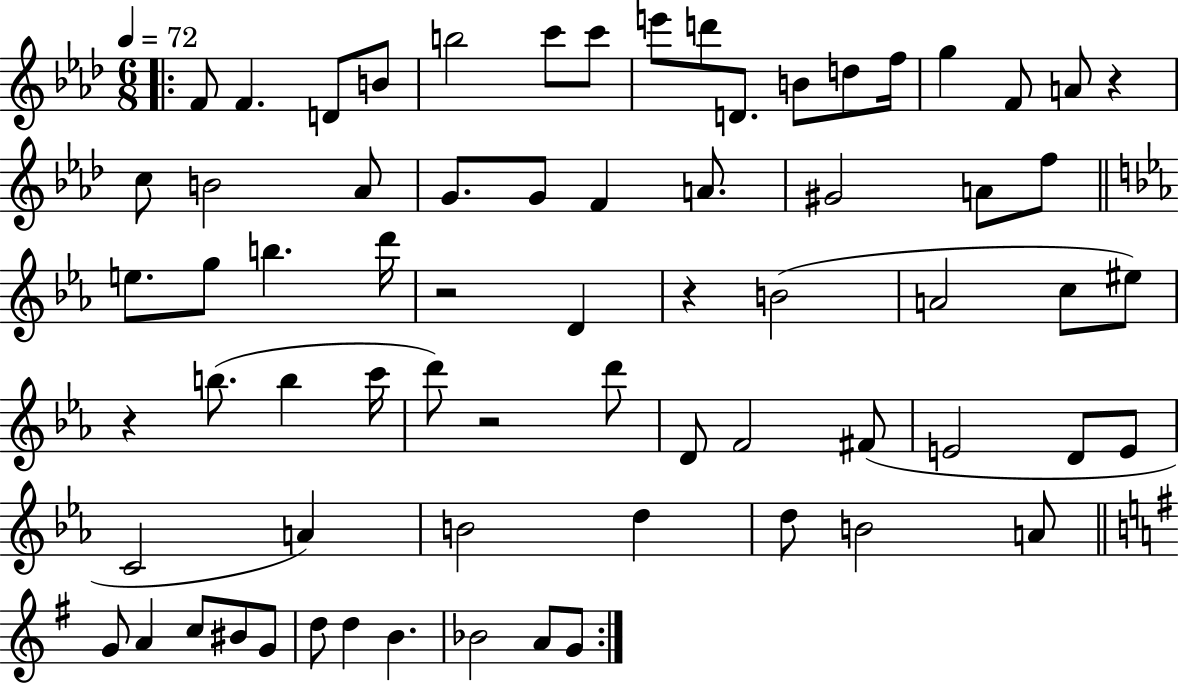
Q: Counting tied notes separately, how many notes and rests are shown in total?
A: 69